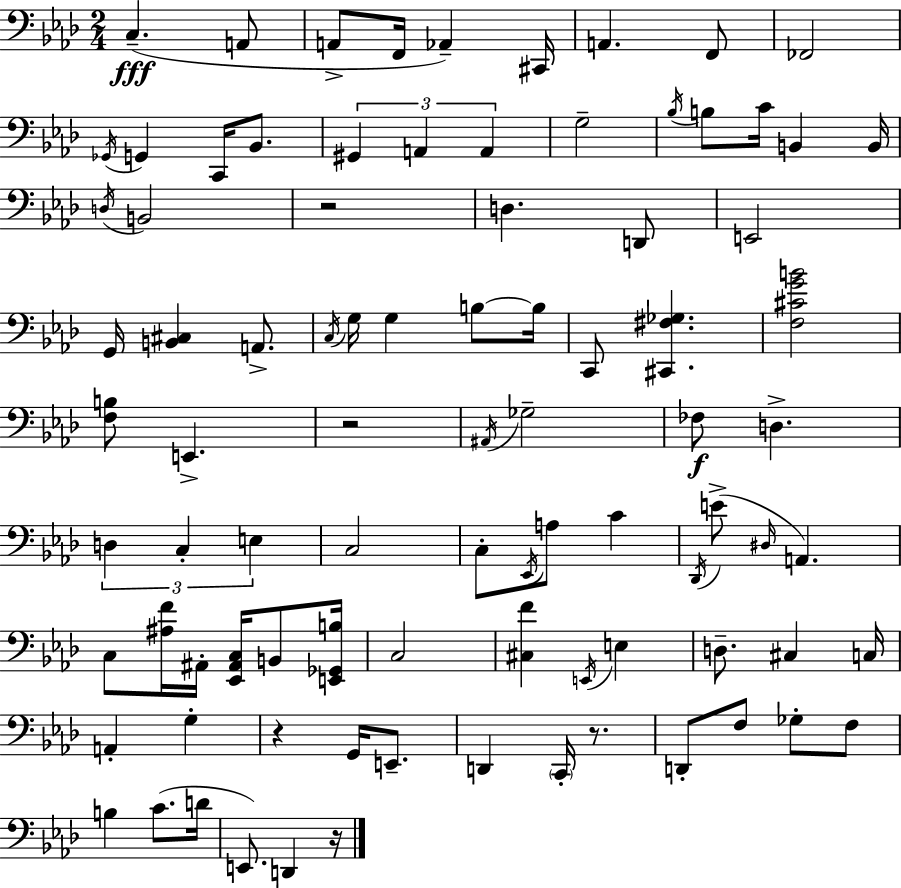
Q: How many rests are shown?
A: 5